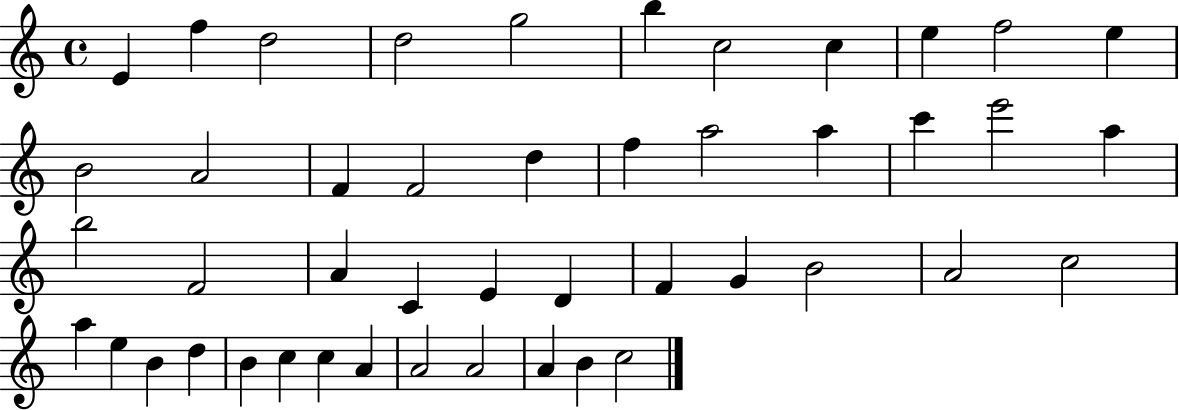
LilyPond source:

{
  \clef treble
  \time 4/4
  \defaultTimeSignature
  \key c \major
  e'4 f''4 d''2 | d''2 g''2 | b''4 c''2 c''4 | e''4 f''2 e''4 | \break b'2 a'2 | f'4 f'2 d''4 | f''4 a''2 a''4 | c'''4 e'''2 a''4 | \break b''2 f'2 | a'4 c'4 e'4 d'4 | f'4 g'4 b'2 | a'2 c''2 | \break a''4 e''4 b'4 d''4 | b'4 c''4 c''4 a'4 | a'2 a'2 | a'4 b'4 c''2 | \break \bar "|."
}